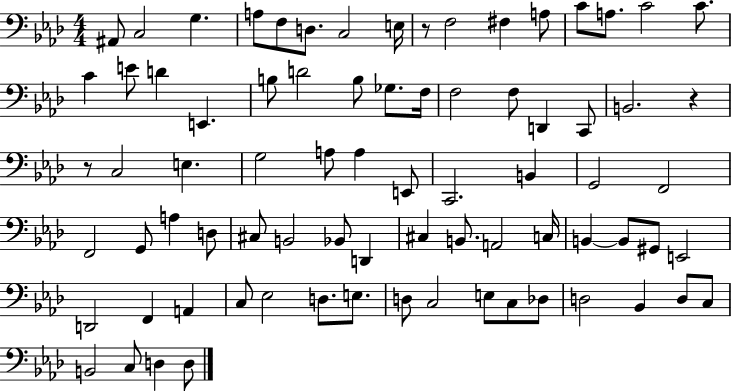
{
  \clef bass
  \numericTimeSignature
  \time 4/4
  \key aes \major
  ais,8 c2 g4. | a8 f8 d8. c2 e16 | r8 f2 fis4 a8 | c'8 a8. c'2 c'8. | \break c'4 e'8 d'4 e,4. | b8 d'2 b8 ges8. f16 | f2 f8 d,4 c,8 | b,2. r4 | \break r8 c2 e4. | g2 a8 a4 e,8 | c,2. b,4 | g,2 f,2 | \break f,2 g,8 a4 d8 | cis8 b,2 bes,8 d,4 | cis4 b,8. a,2 c16 | b,4~ b,8 gis,8 e,2 | \break d,2 f,4 a,4 | c8 ees2 d8. e8. | d8 c2 e8 c8 des8 | d2 bes,4 d8 c8 | \break b,2 c8 d4 d8 | \bar "|."
}